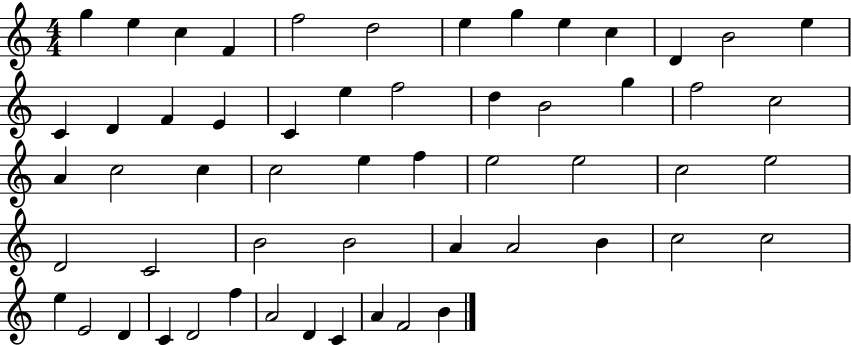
{
  \clef treble
  \numericTimeSignature
  \time 4/4
  \key c \major
  g''4 e''4 c''4 f'4 | f''2 d''2 | e''4 g''4 e''4 c''4 | d'4 b'2 e''4 | \break c'4 d'4 f'4 e'4 | c'4 e''4 f''2 | d''4 b'2 g''4 | f''2 c''2 | \break a'4 c''2 c''4 | c''2 e''4 f''4 | e''2 e''2 | c''2 e''2 | \break d'2 c'2 | b'2 b'2 | a'4 a'2 b'4 | c''2 c''2 | \break e''4 e'2 d'4 | c'4 d'2 f''4 | a'2 d'4 c'4 | a'4 f'2 b'4 | \break \bar "|."
}